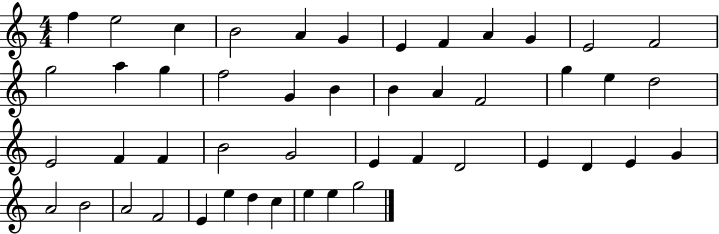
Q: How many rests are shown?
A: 0